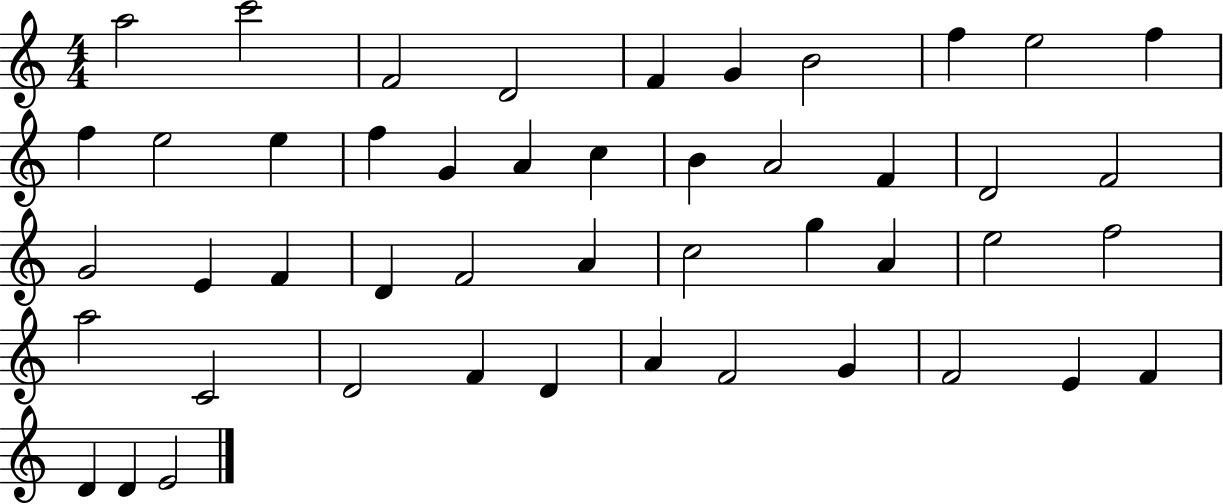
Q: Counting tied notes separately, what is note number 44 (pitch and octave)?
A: F4